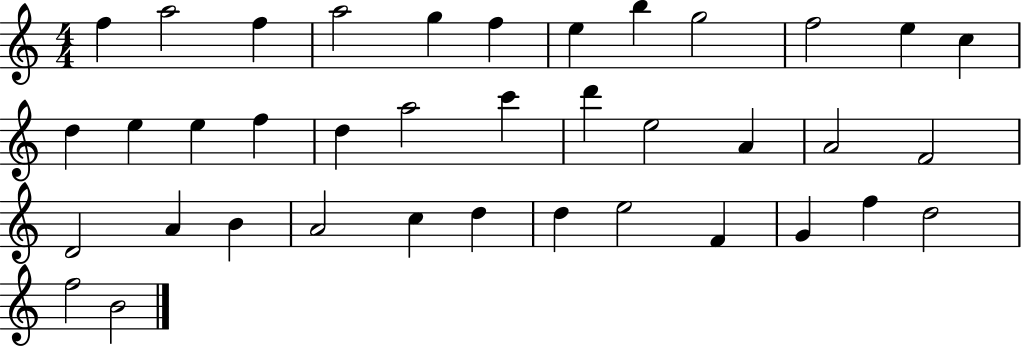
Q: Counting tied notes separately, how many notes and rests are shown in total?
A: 38